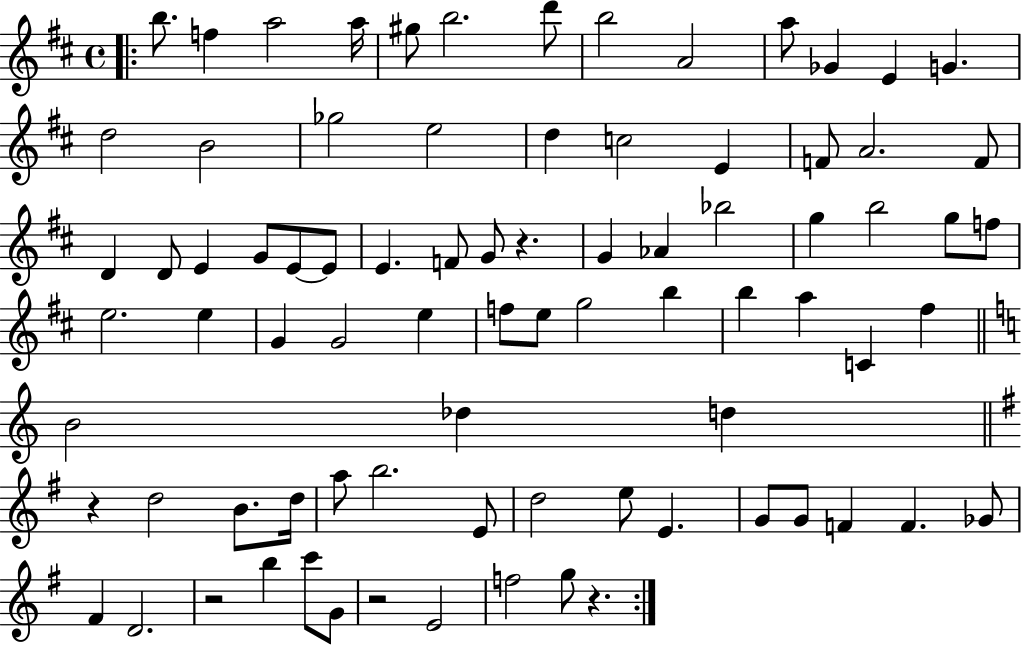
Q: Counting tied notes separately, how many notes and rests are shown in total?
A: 82